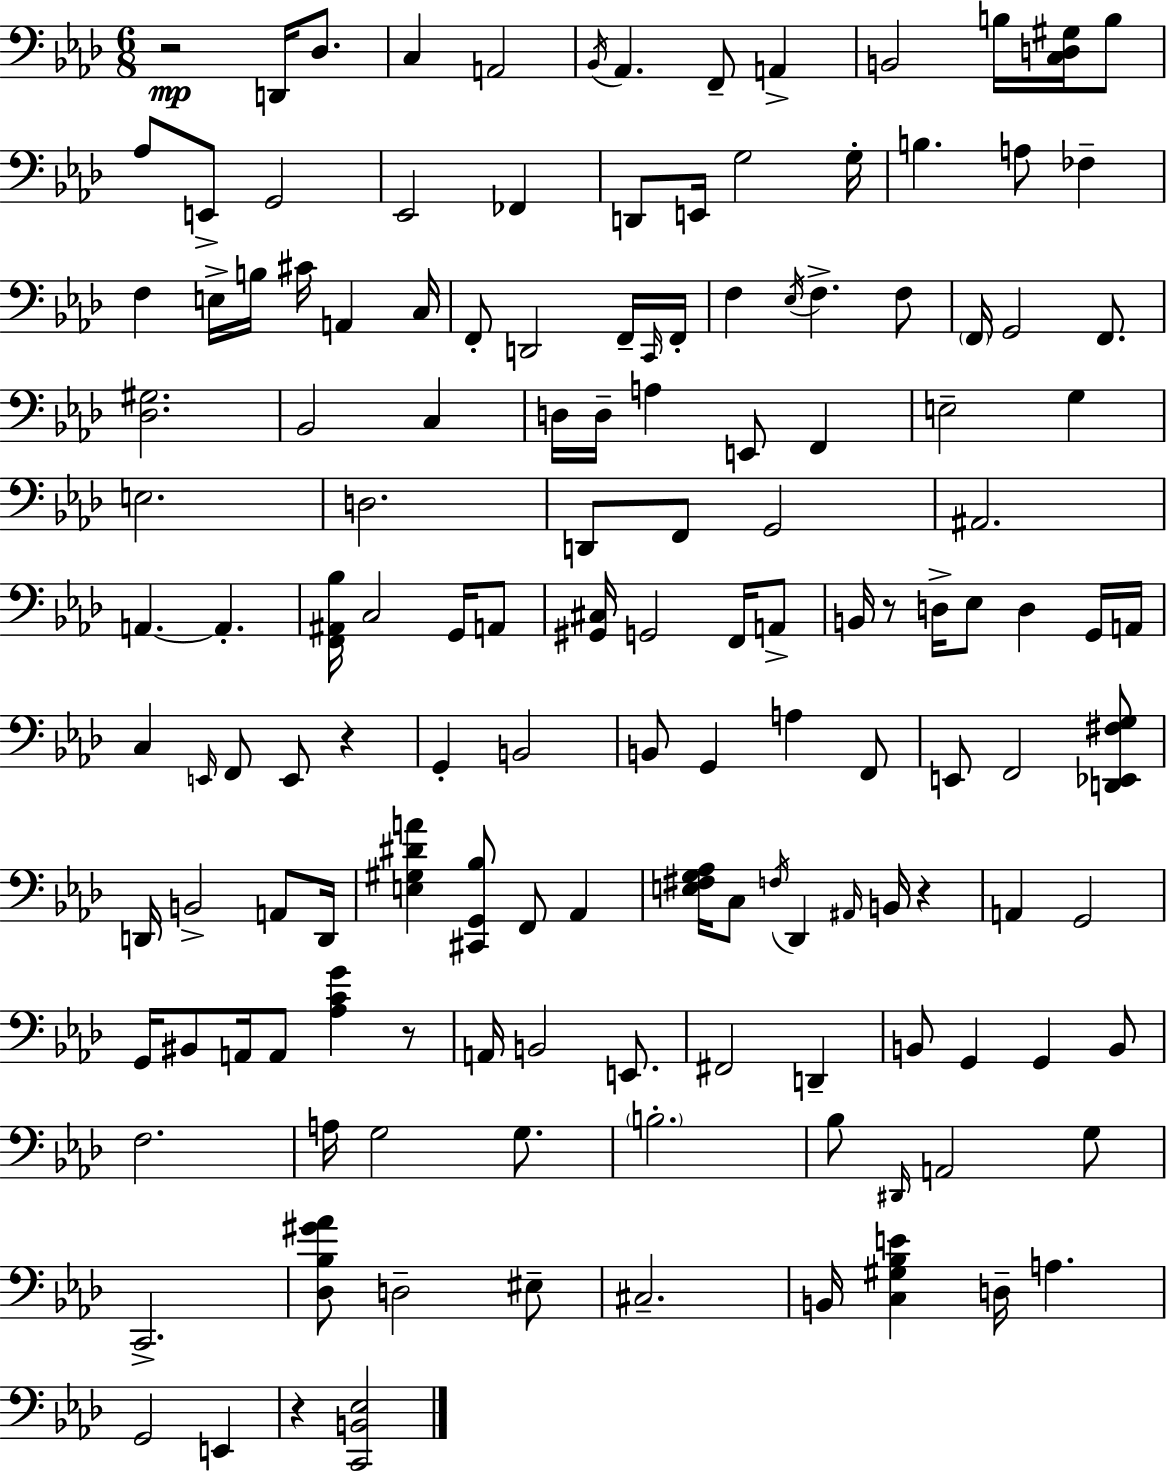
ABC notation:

X:1
T:
M:6/8
L:1/8
K:Ab clef=bass
!mp!z4 =D,,/2 _D,3/2 | C,2 =A,,4 | {/B,,/2} A,,3 !tenuto!F,, !accent!=A,,2 | =B,,4 =B,/2 [C,=D,^G,]/2 =B, |
A, !accent!=E,, G,,4 | E,,4 _F,,2 | =D,, =E,,/2 G,4 .G,/2 | =B,3 =A, !tenuto!_F,2 |
F,2 !accent!=E,/2 =B,/2 ^C/2 =A,,2 =C,/2 | .F,, =D,,4 !tenuto!F,,/2 {C,,/2} .F,,/2 | F,2 {/E,/2} !accent!F,3 F, | F,,/2 G,,4 F,,3/2 |
[D,^G,]6 | B,,4 C,2 | =D,/2 !tenuto!=D,/2 =A,2 =E,, F,,2 | !tenuto!=E,4 G,2 |
=E,6 | =D,6 | =D,, F,, G,,4 | ^A,,6 |
=A,,3- .=A,,3 | [F,,^A,,B,]/2 C,4 G,,/2 =A,, | [^G,,^C,]/2 =G,,4 F,,/2 !accent!=A,, | =B,,/2 z !accent!=D,/2 E, =D,2 G,,/2 =A,,/2 |
C,2 {=E,,/2} F,, =E,, z2 | .G,,2 =B,,4 | =B,, G,,2 =A,2 F,, | =E,, F,,4 [=D,,_E,,^F,G,] |
=D,,/2 !accent!=B,,4 =A,, =D,,/2 | [=E,^G,^D=A]2 [^C,,=G,,B,] F,, _A,,2 | [=E,^F,G,A,]/2 C, {/=F,/2} D,,2 {^A,,/2} =B,,/2 z2 | =A,,2 G,,4 |
G,,/2 ^B,, =A,,/2 =A,, [_A,CG]2 z | =A,,/2 =B,,4 =E,,3/2 | ^F,,4 !tenuto!=D,,2 | =B,, G,,2 G,,2 =B,, |
F,6 | =A,/2 G,4 G,3/2 | .=B,6 | B, {^D,,/2} =A,,4 G, |
!accent!C,,6 | [D,B,^GA] !tenuto!=D,4 !tenuto!^E, | !tenuto!^C,6 | =B,,/2 [C,^G,_B,=E]2 !tenuto!=D,/2 =A,3 |
G,,4 =E,,2 | z2 [C,,=B,,E,]4 |]